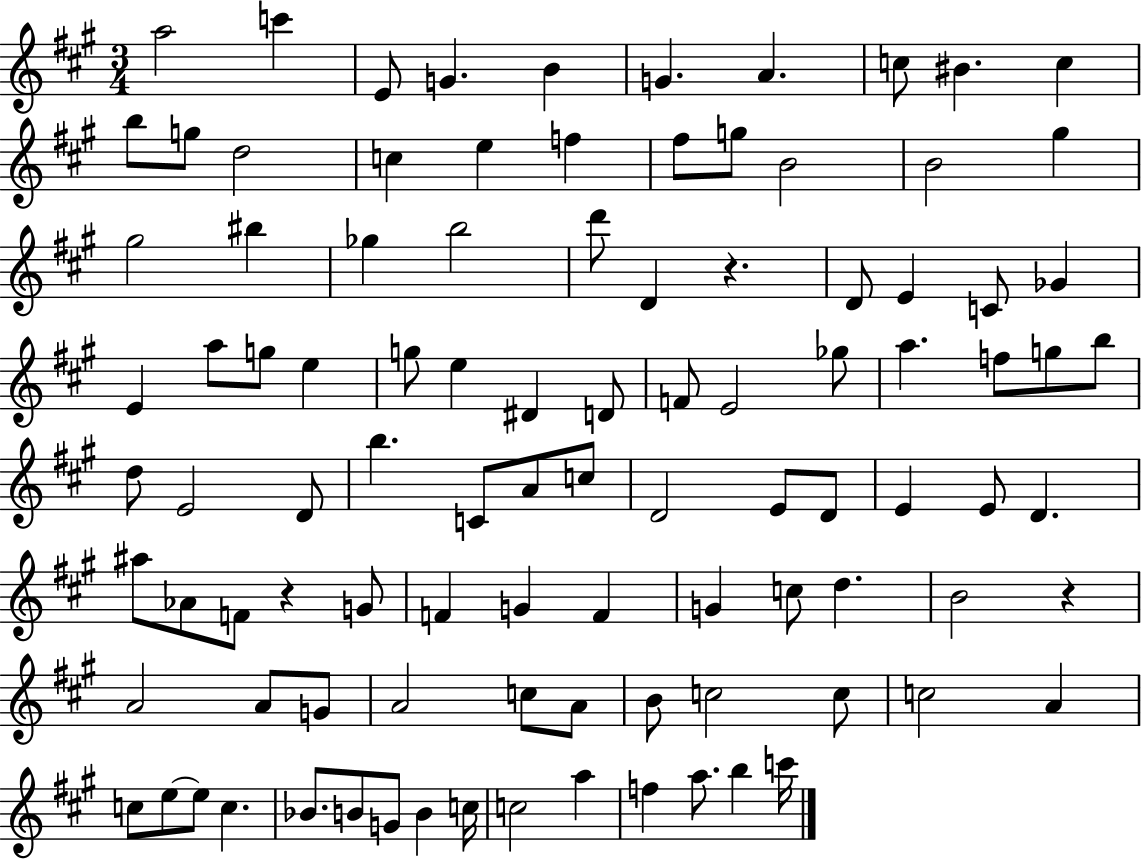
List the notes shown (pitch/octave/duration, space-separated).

A5/h C6/q E4/e G4/q. B4/q G4/q. A4/q. C5/e B#4/q. C5/q B5/e G5/e D5/h C5/q E5/q F5/q F#5/e G5/e B4/h B4/h G#5/q G#5/h B#5/q Gb5/q B5/h D6/e D4/q R/q. D4/e E4/q C4/e Gb4/q E4/q A5/e G5/e E5/q G5/e E5/q D#4/q D4/e F4/e E4/h Gb5/e A5/q. F5/e G5/e B5/e D5/e E4/h D4/e B5/q. C4/e A4/e C5/e D4/h E4/e D4/e E4/q E4/e D4/q. A#5/e Ab4/e F4/e R/q G4/e F4/q G4/q F4/q G4/q C5/e D5/q. B4/h R/q A4/h A4/e G4/e A4/h C5/e A4/e B4/e C5/h C5/e C5/h A4/q C5/e E5/e E5/e C5/q. Bb4/e. B4/e G4/e B4/q C5/s C5/h A5/q F5/q A5/e. B5/q C6/s